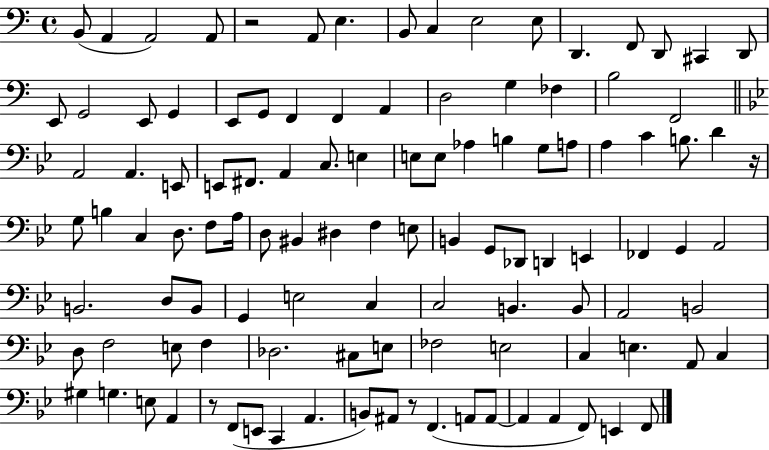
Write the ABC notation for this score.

X:1
T:
M:C
L:1/8
K:C clef=bass
(B,, A,,2 A,,4) A,, | z4 A,, E,3 | B,, C,2 E,4 E, | D,,3 F,, D,, ^C,,2 D,, |
E,, G,,4 E,, G,,2 | E,, G,, F,,2 F,,2 A,,2 | D,4 G,2 _F,2 | B,4 F,,4 ||
K:Gm clef=bass
A,,4 A,,3 =E,, | =E,, ^F,,3/2 A,,2 C,3/2 =E,2 | =E, =E, _A,2 =B,2 G, =A, | A,2 C2 =B,3/2 D2 z/2 |
G, =B,2 C,2 D,3/2 F, A,/2 | D, ^B,,2 ^D,2 F,2 =E, | =B,,2 G,, _D,, =D,,2 =E,,2 | _F,,2 G,,2 A,,4 |
=B,,6 D, =B,, | G,,2 =E,4 C,2 | C,4 =B,,3 =B,, | A,,4 =B,,4 |
D, F,4 =E, F,2 | _D,6 ^C, =E, | _F,4 =E,4 | C,2 =E,3 A,, C,2 |
^G,2 =G,3 =E, A,,2 | z (F,, =E,, C,,2 A,,3 | =B,,) ^A,, z (F,,3 =A,, =A,,- | A,,2 A,,2 F,,) =E,,2 F,, |]